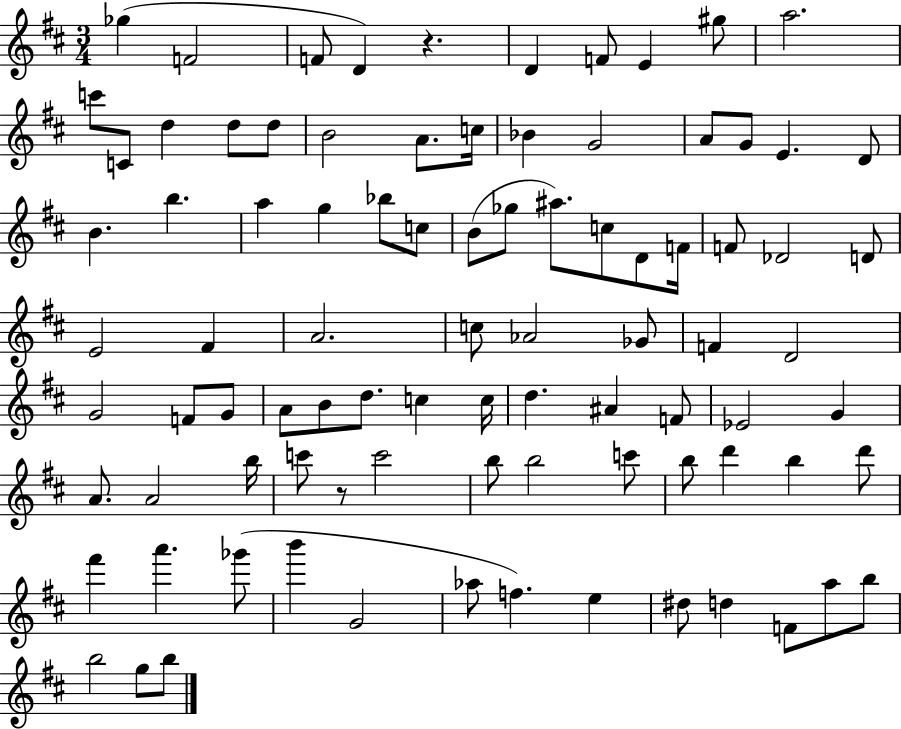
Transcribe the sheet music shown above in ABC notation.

X:1
T:
M:3/4
L:1/8
K:D
(_g2 =F4 | =F D2) z3 | D2 =F E2 ^g | a6 |
=c' =C d2 d d | B4 A3/2 =c/2 | _B2 G4 | A G E3 D |
B3 b3 | a2 g2 _b =c | (B _g ^a3/2) =c D =F/2 | =F _D4 =D |
E4 F2 | A6 | =c _A4 _G | =F2 D4 |
G4 =F G | A B d3/2 =c2 =c/2 | d3 ^A2 =F | _E4 G2 |
A3/2 A4 b/2 | =c' z =c'4 | b b4 =c' | b d'2 b2 d' |
f'2 a'3 (_g' | b'2 G4 | _a =f3) e2 | ^d =d2 =F a b |
b4 g b |]